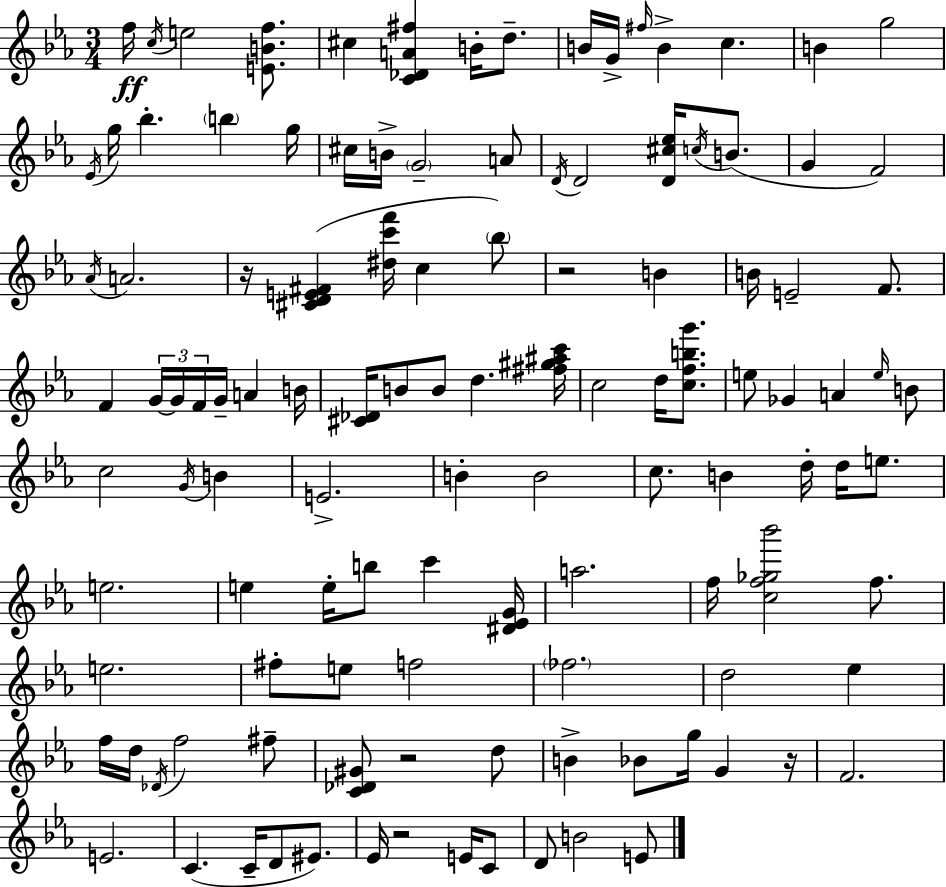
F5/s {C5/s} E5/h [E4,B4,F5]/e. C#5/q [C4,Db4,A4,F#5]/q B4/s D5/e. B4/s G4/s {F#5/s} B4/q C5/q. B4/q G5/h {Eb4/s} G5/s Bb5/q. B5/q G5/s C#5/s B4/s G4/h A4/e {D4/s} D4/h [D4,C#5,Eb5]/s {C5/s} B4/e. G4/q F4/h {Ab4/s} A4/h. R/s [C#4,D4,E4,F#4]/q [D#5,C6,F6]/s C5/q Bb5/e R/h B4/q B4/s E4/h F4/e. F4/q 3(G4/s G4/s F4/s) G4/s A4/q B4/s [C#4,Db4]/s B4/e B4/e D5/q. [F#5,G#5,A#5,C6]/s C5/h D5/s [C5,F5,B5,G6]/e. E5/e Gb4/q A4/q {E5/s} B4/e C5/h {G4/s} B4/q E4/h. B4/q B4/h C5/e. B4/q D5/s D5/s E5/e. E5/h. E5/q E5/s B5/e C6/q [D#4,Eb4,G4]/s A5/h. F5/s [C5,F5,Gb5,Bb6]/h F5/e. E5/h. F#5/e E5/e F5/h Fb5/h. D5/h Eb5/q F5/s D5/s {Db4/s} F5/h F#5/e [C4,Db4,G#4]/e R/h D5/e B4/q Bb4/e G5/s G4/q R/s F4/h. E4/h. C4/q. C4/s D4/e E#4/e. Eb4/s R/h E4/s C4/e D4/e B4/h E4/e